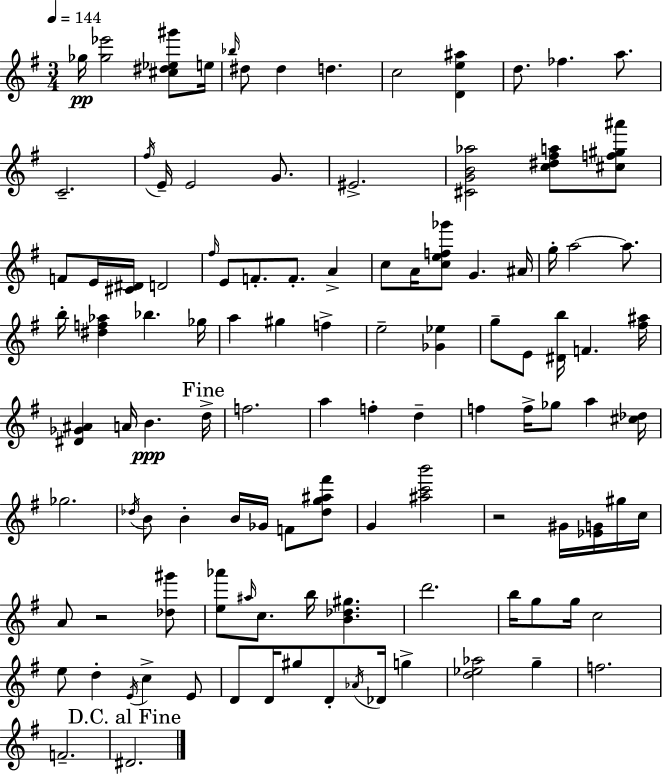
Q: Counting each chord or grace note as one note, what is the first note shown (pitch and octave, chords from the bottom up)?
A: Gb5